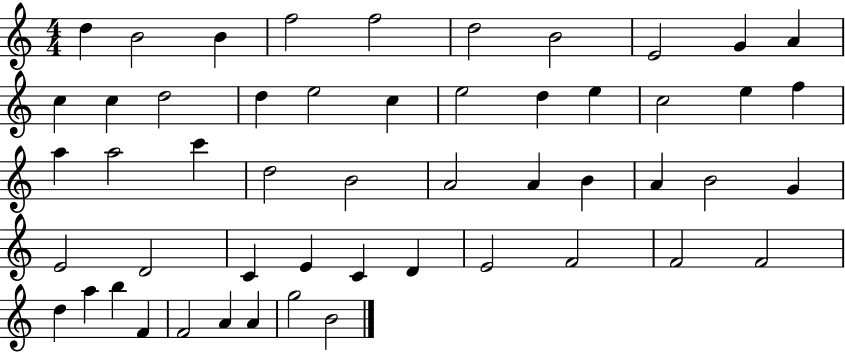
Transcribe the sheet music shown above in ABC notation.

X:1
T:
M:4/4
L:1/8
K:C
d2 B4 B2 | f4 f4 | d4 B4 | E4 G2 A2 |
c2 c2 d4 | d2 e4 c2 | e4 d2 e2 | c4 e2 f2 |
a2 a4 c'2 | d4 B4 | A4 A2 B2 | A2 B4 G2 |
E4 D4 | C2 E2 C2 D2 | E4 F4 | F4 F4 |
d2 a2 b2 F2 | F4 A2 A2 | g4 B4 |]